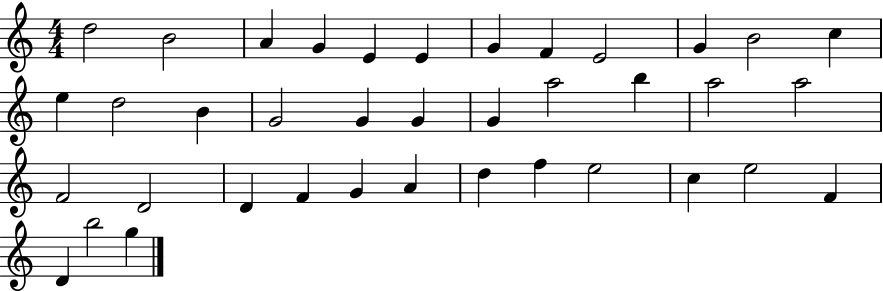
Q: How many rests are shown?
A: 0